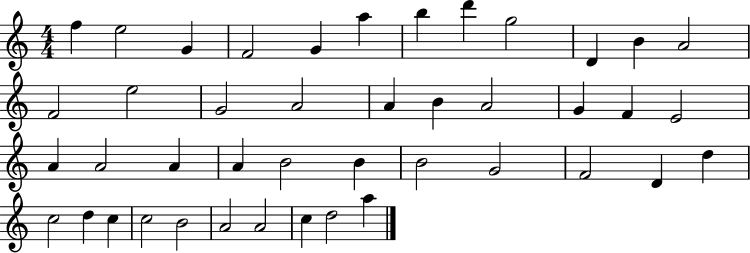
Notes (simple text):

F5/q E5/h G4/q F4/h G4/q A5/q B5/q D6/q G5/h D4/q B4/q A4/h F4/h E5/h G4/h A4/h A4/q B4/q A4/h G4/q F4/q E4/h A4/q A4/h A4/q A4/q B4/h B4/q B4/h G4/h F4/h D4/q D5/q C5/h D5/q C5/q C5/h B4/h A4/h A4/h C5/q D5/h A5/q